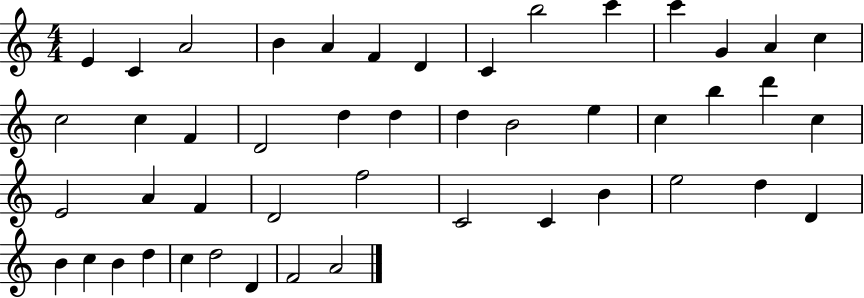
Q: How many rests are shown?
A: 0